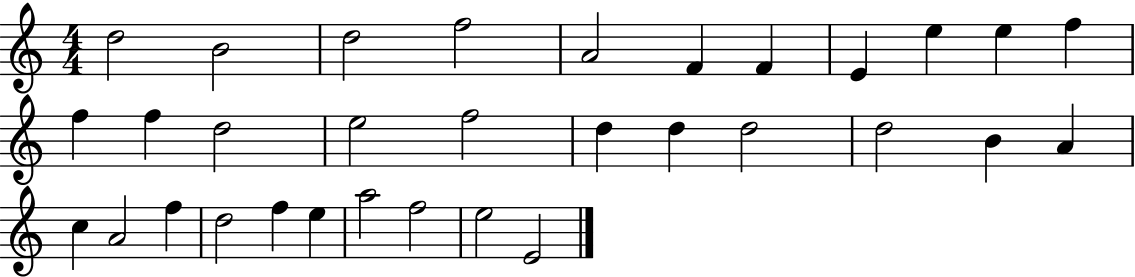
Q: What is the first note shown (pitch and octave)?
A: D5